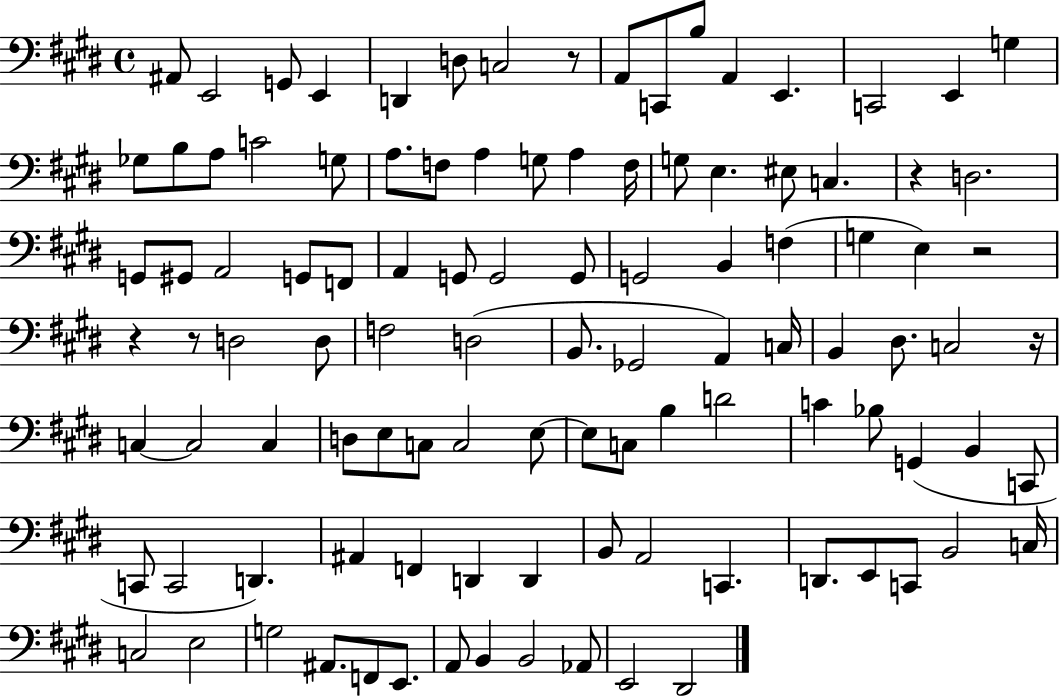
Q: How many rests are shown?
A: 6